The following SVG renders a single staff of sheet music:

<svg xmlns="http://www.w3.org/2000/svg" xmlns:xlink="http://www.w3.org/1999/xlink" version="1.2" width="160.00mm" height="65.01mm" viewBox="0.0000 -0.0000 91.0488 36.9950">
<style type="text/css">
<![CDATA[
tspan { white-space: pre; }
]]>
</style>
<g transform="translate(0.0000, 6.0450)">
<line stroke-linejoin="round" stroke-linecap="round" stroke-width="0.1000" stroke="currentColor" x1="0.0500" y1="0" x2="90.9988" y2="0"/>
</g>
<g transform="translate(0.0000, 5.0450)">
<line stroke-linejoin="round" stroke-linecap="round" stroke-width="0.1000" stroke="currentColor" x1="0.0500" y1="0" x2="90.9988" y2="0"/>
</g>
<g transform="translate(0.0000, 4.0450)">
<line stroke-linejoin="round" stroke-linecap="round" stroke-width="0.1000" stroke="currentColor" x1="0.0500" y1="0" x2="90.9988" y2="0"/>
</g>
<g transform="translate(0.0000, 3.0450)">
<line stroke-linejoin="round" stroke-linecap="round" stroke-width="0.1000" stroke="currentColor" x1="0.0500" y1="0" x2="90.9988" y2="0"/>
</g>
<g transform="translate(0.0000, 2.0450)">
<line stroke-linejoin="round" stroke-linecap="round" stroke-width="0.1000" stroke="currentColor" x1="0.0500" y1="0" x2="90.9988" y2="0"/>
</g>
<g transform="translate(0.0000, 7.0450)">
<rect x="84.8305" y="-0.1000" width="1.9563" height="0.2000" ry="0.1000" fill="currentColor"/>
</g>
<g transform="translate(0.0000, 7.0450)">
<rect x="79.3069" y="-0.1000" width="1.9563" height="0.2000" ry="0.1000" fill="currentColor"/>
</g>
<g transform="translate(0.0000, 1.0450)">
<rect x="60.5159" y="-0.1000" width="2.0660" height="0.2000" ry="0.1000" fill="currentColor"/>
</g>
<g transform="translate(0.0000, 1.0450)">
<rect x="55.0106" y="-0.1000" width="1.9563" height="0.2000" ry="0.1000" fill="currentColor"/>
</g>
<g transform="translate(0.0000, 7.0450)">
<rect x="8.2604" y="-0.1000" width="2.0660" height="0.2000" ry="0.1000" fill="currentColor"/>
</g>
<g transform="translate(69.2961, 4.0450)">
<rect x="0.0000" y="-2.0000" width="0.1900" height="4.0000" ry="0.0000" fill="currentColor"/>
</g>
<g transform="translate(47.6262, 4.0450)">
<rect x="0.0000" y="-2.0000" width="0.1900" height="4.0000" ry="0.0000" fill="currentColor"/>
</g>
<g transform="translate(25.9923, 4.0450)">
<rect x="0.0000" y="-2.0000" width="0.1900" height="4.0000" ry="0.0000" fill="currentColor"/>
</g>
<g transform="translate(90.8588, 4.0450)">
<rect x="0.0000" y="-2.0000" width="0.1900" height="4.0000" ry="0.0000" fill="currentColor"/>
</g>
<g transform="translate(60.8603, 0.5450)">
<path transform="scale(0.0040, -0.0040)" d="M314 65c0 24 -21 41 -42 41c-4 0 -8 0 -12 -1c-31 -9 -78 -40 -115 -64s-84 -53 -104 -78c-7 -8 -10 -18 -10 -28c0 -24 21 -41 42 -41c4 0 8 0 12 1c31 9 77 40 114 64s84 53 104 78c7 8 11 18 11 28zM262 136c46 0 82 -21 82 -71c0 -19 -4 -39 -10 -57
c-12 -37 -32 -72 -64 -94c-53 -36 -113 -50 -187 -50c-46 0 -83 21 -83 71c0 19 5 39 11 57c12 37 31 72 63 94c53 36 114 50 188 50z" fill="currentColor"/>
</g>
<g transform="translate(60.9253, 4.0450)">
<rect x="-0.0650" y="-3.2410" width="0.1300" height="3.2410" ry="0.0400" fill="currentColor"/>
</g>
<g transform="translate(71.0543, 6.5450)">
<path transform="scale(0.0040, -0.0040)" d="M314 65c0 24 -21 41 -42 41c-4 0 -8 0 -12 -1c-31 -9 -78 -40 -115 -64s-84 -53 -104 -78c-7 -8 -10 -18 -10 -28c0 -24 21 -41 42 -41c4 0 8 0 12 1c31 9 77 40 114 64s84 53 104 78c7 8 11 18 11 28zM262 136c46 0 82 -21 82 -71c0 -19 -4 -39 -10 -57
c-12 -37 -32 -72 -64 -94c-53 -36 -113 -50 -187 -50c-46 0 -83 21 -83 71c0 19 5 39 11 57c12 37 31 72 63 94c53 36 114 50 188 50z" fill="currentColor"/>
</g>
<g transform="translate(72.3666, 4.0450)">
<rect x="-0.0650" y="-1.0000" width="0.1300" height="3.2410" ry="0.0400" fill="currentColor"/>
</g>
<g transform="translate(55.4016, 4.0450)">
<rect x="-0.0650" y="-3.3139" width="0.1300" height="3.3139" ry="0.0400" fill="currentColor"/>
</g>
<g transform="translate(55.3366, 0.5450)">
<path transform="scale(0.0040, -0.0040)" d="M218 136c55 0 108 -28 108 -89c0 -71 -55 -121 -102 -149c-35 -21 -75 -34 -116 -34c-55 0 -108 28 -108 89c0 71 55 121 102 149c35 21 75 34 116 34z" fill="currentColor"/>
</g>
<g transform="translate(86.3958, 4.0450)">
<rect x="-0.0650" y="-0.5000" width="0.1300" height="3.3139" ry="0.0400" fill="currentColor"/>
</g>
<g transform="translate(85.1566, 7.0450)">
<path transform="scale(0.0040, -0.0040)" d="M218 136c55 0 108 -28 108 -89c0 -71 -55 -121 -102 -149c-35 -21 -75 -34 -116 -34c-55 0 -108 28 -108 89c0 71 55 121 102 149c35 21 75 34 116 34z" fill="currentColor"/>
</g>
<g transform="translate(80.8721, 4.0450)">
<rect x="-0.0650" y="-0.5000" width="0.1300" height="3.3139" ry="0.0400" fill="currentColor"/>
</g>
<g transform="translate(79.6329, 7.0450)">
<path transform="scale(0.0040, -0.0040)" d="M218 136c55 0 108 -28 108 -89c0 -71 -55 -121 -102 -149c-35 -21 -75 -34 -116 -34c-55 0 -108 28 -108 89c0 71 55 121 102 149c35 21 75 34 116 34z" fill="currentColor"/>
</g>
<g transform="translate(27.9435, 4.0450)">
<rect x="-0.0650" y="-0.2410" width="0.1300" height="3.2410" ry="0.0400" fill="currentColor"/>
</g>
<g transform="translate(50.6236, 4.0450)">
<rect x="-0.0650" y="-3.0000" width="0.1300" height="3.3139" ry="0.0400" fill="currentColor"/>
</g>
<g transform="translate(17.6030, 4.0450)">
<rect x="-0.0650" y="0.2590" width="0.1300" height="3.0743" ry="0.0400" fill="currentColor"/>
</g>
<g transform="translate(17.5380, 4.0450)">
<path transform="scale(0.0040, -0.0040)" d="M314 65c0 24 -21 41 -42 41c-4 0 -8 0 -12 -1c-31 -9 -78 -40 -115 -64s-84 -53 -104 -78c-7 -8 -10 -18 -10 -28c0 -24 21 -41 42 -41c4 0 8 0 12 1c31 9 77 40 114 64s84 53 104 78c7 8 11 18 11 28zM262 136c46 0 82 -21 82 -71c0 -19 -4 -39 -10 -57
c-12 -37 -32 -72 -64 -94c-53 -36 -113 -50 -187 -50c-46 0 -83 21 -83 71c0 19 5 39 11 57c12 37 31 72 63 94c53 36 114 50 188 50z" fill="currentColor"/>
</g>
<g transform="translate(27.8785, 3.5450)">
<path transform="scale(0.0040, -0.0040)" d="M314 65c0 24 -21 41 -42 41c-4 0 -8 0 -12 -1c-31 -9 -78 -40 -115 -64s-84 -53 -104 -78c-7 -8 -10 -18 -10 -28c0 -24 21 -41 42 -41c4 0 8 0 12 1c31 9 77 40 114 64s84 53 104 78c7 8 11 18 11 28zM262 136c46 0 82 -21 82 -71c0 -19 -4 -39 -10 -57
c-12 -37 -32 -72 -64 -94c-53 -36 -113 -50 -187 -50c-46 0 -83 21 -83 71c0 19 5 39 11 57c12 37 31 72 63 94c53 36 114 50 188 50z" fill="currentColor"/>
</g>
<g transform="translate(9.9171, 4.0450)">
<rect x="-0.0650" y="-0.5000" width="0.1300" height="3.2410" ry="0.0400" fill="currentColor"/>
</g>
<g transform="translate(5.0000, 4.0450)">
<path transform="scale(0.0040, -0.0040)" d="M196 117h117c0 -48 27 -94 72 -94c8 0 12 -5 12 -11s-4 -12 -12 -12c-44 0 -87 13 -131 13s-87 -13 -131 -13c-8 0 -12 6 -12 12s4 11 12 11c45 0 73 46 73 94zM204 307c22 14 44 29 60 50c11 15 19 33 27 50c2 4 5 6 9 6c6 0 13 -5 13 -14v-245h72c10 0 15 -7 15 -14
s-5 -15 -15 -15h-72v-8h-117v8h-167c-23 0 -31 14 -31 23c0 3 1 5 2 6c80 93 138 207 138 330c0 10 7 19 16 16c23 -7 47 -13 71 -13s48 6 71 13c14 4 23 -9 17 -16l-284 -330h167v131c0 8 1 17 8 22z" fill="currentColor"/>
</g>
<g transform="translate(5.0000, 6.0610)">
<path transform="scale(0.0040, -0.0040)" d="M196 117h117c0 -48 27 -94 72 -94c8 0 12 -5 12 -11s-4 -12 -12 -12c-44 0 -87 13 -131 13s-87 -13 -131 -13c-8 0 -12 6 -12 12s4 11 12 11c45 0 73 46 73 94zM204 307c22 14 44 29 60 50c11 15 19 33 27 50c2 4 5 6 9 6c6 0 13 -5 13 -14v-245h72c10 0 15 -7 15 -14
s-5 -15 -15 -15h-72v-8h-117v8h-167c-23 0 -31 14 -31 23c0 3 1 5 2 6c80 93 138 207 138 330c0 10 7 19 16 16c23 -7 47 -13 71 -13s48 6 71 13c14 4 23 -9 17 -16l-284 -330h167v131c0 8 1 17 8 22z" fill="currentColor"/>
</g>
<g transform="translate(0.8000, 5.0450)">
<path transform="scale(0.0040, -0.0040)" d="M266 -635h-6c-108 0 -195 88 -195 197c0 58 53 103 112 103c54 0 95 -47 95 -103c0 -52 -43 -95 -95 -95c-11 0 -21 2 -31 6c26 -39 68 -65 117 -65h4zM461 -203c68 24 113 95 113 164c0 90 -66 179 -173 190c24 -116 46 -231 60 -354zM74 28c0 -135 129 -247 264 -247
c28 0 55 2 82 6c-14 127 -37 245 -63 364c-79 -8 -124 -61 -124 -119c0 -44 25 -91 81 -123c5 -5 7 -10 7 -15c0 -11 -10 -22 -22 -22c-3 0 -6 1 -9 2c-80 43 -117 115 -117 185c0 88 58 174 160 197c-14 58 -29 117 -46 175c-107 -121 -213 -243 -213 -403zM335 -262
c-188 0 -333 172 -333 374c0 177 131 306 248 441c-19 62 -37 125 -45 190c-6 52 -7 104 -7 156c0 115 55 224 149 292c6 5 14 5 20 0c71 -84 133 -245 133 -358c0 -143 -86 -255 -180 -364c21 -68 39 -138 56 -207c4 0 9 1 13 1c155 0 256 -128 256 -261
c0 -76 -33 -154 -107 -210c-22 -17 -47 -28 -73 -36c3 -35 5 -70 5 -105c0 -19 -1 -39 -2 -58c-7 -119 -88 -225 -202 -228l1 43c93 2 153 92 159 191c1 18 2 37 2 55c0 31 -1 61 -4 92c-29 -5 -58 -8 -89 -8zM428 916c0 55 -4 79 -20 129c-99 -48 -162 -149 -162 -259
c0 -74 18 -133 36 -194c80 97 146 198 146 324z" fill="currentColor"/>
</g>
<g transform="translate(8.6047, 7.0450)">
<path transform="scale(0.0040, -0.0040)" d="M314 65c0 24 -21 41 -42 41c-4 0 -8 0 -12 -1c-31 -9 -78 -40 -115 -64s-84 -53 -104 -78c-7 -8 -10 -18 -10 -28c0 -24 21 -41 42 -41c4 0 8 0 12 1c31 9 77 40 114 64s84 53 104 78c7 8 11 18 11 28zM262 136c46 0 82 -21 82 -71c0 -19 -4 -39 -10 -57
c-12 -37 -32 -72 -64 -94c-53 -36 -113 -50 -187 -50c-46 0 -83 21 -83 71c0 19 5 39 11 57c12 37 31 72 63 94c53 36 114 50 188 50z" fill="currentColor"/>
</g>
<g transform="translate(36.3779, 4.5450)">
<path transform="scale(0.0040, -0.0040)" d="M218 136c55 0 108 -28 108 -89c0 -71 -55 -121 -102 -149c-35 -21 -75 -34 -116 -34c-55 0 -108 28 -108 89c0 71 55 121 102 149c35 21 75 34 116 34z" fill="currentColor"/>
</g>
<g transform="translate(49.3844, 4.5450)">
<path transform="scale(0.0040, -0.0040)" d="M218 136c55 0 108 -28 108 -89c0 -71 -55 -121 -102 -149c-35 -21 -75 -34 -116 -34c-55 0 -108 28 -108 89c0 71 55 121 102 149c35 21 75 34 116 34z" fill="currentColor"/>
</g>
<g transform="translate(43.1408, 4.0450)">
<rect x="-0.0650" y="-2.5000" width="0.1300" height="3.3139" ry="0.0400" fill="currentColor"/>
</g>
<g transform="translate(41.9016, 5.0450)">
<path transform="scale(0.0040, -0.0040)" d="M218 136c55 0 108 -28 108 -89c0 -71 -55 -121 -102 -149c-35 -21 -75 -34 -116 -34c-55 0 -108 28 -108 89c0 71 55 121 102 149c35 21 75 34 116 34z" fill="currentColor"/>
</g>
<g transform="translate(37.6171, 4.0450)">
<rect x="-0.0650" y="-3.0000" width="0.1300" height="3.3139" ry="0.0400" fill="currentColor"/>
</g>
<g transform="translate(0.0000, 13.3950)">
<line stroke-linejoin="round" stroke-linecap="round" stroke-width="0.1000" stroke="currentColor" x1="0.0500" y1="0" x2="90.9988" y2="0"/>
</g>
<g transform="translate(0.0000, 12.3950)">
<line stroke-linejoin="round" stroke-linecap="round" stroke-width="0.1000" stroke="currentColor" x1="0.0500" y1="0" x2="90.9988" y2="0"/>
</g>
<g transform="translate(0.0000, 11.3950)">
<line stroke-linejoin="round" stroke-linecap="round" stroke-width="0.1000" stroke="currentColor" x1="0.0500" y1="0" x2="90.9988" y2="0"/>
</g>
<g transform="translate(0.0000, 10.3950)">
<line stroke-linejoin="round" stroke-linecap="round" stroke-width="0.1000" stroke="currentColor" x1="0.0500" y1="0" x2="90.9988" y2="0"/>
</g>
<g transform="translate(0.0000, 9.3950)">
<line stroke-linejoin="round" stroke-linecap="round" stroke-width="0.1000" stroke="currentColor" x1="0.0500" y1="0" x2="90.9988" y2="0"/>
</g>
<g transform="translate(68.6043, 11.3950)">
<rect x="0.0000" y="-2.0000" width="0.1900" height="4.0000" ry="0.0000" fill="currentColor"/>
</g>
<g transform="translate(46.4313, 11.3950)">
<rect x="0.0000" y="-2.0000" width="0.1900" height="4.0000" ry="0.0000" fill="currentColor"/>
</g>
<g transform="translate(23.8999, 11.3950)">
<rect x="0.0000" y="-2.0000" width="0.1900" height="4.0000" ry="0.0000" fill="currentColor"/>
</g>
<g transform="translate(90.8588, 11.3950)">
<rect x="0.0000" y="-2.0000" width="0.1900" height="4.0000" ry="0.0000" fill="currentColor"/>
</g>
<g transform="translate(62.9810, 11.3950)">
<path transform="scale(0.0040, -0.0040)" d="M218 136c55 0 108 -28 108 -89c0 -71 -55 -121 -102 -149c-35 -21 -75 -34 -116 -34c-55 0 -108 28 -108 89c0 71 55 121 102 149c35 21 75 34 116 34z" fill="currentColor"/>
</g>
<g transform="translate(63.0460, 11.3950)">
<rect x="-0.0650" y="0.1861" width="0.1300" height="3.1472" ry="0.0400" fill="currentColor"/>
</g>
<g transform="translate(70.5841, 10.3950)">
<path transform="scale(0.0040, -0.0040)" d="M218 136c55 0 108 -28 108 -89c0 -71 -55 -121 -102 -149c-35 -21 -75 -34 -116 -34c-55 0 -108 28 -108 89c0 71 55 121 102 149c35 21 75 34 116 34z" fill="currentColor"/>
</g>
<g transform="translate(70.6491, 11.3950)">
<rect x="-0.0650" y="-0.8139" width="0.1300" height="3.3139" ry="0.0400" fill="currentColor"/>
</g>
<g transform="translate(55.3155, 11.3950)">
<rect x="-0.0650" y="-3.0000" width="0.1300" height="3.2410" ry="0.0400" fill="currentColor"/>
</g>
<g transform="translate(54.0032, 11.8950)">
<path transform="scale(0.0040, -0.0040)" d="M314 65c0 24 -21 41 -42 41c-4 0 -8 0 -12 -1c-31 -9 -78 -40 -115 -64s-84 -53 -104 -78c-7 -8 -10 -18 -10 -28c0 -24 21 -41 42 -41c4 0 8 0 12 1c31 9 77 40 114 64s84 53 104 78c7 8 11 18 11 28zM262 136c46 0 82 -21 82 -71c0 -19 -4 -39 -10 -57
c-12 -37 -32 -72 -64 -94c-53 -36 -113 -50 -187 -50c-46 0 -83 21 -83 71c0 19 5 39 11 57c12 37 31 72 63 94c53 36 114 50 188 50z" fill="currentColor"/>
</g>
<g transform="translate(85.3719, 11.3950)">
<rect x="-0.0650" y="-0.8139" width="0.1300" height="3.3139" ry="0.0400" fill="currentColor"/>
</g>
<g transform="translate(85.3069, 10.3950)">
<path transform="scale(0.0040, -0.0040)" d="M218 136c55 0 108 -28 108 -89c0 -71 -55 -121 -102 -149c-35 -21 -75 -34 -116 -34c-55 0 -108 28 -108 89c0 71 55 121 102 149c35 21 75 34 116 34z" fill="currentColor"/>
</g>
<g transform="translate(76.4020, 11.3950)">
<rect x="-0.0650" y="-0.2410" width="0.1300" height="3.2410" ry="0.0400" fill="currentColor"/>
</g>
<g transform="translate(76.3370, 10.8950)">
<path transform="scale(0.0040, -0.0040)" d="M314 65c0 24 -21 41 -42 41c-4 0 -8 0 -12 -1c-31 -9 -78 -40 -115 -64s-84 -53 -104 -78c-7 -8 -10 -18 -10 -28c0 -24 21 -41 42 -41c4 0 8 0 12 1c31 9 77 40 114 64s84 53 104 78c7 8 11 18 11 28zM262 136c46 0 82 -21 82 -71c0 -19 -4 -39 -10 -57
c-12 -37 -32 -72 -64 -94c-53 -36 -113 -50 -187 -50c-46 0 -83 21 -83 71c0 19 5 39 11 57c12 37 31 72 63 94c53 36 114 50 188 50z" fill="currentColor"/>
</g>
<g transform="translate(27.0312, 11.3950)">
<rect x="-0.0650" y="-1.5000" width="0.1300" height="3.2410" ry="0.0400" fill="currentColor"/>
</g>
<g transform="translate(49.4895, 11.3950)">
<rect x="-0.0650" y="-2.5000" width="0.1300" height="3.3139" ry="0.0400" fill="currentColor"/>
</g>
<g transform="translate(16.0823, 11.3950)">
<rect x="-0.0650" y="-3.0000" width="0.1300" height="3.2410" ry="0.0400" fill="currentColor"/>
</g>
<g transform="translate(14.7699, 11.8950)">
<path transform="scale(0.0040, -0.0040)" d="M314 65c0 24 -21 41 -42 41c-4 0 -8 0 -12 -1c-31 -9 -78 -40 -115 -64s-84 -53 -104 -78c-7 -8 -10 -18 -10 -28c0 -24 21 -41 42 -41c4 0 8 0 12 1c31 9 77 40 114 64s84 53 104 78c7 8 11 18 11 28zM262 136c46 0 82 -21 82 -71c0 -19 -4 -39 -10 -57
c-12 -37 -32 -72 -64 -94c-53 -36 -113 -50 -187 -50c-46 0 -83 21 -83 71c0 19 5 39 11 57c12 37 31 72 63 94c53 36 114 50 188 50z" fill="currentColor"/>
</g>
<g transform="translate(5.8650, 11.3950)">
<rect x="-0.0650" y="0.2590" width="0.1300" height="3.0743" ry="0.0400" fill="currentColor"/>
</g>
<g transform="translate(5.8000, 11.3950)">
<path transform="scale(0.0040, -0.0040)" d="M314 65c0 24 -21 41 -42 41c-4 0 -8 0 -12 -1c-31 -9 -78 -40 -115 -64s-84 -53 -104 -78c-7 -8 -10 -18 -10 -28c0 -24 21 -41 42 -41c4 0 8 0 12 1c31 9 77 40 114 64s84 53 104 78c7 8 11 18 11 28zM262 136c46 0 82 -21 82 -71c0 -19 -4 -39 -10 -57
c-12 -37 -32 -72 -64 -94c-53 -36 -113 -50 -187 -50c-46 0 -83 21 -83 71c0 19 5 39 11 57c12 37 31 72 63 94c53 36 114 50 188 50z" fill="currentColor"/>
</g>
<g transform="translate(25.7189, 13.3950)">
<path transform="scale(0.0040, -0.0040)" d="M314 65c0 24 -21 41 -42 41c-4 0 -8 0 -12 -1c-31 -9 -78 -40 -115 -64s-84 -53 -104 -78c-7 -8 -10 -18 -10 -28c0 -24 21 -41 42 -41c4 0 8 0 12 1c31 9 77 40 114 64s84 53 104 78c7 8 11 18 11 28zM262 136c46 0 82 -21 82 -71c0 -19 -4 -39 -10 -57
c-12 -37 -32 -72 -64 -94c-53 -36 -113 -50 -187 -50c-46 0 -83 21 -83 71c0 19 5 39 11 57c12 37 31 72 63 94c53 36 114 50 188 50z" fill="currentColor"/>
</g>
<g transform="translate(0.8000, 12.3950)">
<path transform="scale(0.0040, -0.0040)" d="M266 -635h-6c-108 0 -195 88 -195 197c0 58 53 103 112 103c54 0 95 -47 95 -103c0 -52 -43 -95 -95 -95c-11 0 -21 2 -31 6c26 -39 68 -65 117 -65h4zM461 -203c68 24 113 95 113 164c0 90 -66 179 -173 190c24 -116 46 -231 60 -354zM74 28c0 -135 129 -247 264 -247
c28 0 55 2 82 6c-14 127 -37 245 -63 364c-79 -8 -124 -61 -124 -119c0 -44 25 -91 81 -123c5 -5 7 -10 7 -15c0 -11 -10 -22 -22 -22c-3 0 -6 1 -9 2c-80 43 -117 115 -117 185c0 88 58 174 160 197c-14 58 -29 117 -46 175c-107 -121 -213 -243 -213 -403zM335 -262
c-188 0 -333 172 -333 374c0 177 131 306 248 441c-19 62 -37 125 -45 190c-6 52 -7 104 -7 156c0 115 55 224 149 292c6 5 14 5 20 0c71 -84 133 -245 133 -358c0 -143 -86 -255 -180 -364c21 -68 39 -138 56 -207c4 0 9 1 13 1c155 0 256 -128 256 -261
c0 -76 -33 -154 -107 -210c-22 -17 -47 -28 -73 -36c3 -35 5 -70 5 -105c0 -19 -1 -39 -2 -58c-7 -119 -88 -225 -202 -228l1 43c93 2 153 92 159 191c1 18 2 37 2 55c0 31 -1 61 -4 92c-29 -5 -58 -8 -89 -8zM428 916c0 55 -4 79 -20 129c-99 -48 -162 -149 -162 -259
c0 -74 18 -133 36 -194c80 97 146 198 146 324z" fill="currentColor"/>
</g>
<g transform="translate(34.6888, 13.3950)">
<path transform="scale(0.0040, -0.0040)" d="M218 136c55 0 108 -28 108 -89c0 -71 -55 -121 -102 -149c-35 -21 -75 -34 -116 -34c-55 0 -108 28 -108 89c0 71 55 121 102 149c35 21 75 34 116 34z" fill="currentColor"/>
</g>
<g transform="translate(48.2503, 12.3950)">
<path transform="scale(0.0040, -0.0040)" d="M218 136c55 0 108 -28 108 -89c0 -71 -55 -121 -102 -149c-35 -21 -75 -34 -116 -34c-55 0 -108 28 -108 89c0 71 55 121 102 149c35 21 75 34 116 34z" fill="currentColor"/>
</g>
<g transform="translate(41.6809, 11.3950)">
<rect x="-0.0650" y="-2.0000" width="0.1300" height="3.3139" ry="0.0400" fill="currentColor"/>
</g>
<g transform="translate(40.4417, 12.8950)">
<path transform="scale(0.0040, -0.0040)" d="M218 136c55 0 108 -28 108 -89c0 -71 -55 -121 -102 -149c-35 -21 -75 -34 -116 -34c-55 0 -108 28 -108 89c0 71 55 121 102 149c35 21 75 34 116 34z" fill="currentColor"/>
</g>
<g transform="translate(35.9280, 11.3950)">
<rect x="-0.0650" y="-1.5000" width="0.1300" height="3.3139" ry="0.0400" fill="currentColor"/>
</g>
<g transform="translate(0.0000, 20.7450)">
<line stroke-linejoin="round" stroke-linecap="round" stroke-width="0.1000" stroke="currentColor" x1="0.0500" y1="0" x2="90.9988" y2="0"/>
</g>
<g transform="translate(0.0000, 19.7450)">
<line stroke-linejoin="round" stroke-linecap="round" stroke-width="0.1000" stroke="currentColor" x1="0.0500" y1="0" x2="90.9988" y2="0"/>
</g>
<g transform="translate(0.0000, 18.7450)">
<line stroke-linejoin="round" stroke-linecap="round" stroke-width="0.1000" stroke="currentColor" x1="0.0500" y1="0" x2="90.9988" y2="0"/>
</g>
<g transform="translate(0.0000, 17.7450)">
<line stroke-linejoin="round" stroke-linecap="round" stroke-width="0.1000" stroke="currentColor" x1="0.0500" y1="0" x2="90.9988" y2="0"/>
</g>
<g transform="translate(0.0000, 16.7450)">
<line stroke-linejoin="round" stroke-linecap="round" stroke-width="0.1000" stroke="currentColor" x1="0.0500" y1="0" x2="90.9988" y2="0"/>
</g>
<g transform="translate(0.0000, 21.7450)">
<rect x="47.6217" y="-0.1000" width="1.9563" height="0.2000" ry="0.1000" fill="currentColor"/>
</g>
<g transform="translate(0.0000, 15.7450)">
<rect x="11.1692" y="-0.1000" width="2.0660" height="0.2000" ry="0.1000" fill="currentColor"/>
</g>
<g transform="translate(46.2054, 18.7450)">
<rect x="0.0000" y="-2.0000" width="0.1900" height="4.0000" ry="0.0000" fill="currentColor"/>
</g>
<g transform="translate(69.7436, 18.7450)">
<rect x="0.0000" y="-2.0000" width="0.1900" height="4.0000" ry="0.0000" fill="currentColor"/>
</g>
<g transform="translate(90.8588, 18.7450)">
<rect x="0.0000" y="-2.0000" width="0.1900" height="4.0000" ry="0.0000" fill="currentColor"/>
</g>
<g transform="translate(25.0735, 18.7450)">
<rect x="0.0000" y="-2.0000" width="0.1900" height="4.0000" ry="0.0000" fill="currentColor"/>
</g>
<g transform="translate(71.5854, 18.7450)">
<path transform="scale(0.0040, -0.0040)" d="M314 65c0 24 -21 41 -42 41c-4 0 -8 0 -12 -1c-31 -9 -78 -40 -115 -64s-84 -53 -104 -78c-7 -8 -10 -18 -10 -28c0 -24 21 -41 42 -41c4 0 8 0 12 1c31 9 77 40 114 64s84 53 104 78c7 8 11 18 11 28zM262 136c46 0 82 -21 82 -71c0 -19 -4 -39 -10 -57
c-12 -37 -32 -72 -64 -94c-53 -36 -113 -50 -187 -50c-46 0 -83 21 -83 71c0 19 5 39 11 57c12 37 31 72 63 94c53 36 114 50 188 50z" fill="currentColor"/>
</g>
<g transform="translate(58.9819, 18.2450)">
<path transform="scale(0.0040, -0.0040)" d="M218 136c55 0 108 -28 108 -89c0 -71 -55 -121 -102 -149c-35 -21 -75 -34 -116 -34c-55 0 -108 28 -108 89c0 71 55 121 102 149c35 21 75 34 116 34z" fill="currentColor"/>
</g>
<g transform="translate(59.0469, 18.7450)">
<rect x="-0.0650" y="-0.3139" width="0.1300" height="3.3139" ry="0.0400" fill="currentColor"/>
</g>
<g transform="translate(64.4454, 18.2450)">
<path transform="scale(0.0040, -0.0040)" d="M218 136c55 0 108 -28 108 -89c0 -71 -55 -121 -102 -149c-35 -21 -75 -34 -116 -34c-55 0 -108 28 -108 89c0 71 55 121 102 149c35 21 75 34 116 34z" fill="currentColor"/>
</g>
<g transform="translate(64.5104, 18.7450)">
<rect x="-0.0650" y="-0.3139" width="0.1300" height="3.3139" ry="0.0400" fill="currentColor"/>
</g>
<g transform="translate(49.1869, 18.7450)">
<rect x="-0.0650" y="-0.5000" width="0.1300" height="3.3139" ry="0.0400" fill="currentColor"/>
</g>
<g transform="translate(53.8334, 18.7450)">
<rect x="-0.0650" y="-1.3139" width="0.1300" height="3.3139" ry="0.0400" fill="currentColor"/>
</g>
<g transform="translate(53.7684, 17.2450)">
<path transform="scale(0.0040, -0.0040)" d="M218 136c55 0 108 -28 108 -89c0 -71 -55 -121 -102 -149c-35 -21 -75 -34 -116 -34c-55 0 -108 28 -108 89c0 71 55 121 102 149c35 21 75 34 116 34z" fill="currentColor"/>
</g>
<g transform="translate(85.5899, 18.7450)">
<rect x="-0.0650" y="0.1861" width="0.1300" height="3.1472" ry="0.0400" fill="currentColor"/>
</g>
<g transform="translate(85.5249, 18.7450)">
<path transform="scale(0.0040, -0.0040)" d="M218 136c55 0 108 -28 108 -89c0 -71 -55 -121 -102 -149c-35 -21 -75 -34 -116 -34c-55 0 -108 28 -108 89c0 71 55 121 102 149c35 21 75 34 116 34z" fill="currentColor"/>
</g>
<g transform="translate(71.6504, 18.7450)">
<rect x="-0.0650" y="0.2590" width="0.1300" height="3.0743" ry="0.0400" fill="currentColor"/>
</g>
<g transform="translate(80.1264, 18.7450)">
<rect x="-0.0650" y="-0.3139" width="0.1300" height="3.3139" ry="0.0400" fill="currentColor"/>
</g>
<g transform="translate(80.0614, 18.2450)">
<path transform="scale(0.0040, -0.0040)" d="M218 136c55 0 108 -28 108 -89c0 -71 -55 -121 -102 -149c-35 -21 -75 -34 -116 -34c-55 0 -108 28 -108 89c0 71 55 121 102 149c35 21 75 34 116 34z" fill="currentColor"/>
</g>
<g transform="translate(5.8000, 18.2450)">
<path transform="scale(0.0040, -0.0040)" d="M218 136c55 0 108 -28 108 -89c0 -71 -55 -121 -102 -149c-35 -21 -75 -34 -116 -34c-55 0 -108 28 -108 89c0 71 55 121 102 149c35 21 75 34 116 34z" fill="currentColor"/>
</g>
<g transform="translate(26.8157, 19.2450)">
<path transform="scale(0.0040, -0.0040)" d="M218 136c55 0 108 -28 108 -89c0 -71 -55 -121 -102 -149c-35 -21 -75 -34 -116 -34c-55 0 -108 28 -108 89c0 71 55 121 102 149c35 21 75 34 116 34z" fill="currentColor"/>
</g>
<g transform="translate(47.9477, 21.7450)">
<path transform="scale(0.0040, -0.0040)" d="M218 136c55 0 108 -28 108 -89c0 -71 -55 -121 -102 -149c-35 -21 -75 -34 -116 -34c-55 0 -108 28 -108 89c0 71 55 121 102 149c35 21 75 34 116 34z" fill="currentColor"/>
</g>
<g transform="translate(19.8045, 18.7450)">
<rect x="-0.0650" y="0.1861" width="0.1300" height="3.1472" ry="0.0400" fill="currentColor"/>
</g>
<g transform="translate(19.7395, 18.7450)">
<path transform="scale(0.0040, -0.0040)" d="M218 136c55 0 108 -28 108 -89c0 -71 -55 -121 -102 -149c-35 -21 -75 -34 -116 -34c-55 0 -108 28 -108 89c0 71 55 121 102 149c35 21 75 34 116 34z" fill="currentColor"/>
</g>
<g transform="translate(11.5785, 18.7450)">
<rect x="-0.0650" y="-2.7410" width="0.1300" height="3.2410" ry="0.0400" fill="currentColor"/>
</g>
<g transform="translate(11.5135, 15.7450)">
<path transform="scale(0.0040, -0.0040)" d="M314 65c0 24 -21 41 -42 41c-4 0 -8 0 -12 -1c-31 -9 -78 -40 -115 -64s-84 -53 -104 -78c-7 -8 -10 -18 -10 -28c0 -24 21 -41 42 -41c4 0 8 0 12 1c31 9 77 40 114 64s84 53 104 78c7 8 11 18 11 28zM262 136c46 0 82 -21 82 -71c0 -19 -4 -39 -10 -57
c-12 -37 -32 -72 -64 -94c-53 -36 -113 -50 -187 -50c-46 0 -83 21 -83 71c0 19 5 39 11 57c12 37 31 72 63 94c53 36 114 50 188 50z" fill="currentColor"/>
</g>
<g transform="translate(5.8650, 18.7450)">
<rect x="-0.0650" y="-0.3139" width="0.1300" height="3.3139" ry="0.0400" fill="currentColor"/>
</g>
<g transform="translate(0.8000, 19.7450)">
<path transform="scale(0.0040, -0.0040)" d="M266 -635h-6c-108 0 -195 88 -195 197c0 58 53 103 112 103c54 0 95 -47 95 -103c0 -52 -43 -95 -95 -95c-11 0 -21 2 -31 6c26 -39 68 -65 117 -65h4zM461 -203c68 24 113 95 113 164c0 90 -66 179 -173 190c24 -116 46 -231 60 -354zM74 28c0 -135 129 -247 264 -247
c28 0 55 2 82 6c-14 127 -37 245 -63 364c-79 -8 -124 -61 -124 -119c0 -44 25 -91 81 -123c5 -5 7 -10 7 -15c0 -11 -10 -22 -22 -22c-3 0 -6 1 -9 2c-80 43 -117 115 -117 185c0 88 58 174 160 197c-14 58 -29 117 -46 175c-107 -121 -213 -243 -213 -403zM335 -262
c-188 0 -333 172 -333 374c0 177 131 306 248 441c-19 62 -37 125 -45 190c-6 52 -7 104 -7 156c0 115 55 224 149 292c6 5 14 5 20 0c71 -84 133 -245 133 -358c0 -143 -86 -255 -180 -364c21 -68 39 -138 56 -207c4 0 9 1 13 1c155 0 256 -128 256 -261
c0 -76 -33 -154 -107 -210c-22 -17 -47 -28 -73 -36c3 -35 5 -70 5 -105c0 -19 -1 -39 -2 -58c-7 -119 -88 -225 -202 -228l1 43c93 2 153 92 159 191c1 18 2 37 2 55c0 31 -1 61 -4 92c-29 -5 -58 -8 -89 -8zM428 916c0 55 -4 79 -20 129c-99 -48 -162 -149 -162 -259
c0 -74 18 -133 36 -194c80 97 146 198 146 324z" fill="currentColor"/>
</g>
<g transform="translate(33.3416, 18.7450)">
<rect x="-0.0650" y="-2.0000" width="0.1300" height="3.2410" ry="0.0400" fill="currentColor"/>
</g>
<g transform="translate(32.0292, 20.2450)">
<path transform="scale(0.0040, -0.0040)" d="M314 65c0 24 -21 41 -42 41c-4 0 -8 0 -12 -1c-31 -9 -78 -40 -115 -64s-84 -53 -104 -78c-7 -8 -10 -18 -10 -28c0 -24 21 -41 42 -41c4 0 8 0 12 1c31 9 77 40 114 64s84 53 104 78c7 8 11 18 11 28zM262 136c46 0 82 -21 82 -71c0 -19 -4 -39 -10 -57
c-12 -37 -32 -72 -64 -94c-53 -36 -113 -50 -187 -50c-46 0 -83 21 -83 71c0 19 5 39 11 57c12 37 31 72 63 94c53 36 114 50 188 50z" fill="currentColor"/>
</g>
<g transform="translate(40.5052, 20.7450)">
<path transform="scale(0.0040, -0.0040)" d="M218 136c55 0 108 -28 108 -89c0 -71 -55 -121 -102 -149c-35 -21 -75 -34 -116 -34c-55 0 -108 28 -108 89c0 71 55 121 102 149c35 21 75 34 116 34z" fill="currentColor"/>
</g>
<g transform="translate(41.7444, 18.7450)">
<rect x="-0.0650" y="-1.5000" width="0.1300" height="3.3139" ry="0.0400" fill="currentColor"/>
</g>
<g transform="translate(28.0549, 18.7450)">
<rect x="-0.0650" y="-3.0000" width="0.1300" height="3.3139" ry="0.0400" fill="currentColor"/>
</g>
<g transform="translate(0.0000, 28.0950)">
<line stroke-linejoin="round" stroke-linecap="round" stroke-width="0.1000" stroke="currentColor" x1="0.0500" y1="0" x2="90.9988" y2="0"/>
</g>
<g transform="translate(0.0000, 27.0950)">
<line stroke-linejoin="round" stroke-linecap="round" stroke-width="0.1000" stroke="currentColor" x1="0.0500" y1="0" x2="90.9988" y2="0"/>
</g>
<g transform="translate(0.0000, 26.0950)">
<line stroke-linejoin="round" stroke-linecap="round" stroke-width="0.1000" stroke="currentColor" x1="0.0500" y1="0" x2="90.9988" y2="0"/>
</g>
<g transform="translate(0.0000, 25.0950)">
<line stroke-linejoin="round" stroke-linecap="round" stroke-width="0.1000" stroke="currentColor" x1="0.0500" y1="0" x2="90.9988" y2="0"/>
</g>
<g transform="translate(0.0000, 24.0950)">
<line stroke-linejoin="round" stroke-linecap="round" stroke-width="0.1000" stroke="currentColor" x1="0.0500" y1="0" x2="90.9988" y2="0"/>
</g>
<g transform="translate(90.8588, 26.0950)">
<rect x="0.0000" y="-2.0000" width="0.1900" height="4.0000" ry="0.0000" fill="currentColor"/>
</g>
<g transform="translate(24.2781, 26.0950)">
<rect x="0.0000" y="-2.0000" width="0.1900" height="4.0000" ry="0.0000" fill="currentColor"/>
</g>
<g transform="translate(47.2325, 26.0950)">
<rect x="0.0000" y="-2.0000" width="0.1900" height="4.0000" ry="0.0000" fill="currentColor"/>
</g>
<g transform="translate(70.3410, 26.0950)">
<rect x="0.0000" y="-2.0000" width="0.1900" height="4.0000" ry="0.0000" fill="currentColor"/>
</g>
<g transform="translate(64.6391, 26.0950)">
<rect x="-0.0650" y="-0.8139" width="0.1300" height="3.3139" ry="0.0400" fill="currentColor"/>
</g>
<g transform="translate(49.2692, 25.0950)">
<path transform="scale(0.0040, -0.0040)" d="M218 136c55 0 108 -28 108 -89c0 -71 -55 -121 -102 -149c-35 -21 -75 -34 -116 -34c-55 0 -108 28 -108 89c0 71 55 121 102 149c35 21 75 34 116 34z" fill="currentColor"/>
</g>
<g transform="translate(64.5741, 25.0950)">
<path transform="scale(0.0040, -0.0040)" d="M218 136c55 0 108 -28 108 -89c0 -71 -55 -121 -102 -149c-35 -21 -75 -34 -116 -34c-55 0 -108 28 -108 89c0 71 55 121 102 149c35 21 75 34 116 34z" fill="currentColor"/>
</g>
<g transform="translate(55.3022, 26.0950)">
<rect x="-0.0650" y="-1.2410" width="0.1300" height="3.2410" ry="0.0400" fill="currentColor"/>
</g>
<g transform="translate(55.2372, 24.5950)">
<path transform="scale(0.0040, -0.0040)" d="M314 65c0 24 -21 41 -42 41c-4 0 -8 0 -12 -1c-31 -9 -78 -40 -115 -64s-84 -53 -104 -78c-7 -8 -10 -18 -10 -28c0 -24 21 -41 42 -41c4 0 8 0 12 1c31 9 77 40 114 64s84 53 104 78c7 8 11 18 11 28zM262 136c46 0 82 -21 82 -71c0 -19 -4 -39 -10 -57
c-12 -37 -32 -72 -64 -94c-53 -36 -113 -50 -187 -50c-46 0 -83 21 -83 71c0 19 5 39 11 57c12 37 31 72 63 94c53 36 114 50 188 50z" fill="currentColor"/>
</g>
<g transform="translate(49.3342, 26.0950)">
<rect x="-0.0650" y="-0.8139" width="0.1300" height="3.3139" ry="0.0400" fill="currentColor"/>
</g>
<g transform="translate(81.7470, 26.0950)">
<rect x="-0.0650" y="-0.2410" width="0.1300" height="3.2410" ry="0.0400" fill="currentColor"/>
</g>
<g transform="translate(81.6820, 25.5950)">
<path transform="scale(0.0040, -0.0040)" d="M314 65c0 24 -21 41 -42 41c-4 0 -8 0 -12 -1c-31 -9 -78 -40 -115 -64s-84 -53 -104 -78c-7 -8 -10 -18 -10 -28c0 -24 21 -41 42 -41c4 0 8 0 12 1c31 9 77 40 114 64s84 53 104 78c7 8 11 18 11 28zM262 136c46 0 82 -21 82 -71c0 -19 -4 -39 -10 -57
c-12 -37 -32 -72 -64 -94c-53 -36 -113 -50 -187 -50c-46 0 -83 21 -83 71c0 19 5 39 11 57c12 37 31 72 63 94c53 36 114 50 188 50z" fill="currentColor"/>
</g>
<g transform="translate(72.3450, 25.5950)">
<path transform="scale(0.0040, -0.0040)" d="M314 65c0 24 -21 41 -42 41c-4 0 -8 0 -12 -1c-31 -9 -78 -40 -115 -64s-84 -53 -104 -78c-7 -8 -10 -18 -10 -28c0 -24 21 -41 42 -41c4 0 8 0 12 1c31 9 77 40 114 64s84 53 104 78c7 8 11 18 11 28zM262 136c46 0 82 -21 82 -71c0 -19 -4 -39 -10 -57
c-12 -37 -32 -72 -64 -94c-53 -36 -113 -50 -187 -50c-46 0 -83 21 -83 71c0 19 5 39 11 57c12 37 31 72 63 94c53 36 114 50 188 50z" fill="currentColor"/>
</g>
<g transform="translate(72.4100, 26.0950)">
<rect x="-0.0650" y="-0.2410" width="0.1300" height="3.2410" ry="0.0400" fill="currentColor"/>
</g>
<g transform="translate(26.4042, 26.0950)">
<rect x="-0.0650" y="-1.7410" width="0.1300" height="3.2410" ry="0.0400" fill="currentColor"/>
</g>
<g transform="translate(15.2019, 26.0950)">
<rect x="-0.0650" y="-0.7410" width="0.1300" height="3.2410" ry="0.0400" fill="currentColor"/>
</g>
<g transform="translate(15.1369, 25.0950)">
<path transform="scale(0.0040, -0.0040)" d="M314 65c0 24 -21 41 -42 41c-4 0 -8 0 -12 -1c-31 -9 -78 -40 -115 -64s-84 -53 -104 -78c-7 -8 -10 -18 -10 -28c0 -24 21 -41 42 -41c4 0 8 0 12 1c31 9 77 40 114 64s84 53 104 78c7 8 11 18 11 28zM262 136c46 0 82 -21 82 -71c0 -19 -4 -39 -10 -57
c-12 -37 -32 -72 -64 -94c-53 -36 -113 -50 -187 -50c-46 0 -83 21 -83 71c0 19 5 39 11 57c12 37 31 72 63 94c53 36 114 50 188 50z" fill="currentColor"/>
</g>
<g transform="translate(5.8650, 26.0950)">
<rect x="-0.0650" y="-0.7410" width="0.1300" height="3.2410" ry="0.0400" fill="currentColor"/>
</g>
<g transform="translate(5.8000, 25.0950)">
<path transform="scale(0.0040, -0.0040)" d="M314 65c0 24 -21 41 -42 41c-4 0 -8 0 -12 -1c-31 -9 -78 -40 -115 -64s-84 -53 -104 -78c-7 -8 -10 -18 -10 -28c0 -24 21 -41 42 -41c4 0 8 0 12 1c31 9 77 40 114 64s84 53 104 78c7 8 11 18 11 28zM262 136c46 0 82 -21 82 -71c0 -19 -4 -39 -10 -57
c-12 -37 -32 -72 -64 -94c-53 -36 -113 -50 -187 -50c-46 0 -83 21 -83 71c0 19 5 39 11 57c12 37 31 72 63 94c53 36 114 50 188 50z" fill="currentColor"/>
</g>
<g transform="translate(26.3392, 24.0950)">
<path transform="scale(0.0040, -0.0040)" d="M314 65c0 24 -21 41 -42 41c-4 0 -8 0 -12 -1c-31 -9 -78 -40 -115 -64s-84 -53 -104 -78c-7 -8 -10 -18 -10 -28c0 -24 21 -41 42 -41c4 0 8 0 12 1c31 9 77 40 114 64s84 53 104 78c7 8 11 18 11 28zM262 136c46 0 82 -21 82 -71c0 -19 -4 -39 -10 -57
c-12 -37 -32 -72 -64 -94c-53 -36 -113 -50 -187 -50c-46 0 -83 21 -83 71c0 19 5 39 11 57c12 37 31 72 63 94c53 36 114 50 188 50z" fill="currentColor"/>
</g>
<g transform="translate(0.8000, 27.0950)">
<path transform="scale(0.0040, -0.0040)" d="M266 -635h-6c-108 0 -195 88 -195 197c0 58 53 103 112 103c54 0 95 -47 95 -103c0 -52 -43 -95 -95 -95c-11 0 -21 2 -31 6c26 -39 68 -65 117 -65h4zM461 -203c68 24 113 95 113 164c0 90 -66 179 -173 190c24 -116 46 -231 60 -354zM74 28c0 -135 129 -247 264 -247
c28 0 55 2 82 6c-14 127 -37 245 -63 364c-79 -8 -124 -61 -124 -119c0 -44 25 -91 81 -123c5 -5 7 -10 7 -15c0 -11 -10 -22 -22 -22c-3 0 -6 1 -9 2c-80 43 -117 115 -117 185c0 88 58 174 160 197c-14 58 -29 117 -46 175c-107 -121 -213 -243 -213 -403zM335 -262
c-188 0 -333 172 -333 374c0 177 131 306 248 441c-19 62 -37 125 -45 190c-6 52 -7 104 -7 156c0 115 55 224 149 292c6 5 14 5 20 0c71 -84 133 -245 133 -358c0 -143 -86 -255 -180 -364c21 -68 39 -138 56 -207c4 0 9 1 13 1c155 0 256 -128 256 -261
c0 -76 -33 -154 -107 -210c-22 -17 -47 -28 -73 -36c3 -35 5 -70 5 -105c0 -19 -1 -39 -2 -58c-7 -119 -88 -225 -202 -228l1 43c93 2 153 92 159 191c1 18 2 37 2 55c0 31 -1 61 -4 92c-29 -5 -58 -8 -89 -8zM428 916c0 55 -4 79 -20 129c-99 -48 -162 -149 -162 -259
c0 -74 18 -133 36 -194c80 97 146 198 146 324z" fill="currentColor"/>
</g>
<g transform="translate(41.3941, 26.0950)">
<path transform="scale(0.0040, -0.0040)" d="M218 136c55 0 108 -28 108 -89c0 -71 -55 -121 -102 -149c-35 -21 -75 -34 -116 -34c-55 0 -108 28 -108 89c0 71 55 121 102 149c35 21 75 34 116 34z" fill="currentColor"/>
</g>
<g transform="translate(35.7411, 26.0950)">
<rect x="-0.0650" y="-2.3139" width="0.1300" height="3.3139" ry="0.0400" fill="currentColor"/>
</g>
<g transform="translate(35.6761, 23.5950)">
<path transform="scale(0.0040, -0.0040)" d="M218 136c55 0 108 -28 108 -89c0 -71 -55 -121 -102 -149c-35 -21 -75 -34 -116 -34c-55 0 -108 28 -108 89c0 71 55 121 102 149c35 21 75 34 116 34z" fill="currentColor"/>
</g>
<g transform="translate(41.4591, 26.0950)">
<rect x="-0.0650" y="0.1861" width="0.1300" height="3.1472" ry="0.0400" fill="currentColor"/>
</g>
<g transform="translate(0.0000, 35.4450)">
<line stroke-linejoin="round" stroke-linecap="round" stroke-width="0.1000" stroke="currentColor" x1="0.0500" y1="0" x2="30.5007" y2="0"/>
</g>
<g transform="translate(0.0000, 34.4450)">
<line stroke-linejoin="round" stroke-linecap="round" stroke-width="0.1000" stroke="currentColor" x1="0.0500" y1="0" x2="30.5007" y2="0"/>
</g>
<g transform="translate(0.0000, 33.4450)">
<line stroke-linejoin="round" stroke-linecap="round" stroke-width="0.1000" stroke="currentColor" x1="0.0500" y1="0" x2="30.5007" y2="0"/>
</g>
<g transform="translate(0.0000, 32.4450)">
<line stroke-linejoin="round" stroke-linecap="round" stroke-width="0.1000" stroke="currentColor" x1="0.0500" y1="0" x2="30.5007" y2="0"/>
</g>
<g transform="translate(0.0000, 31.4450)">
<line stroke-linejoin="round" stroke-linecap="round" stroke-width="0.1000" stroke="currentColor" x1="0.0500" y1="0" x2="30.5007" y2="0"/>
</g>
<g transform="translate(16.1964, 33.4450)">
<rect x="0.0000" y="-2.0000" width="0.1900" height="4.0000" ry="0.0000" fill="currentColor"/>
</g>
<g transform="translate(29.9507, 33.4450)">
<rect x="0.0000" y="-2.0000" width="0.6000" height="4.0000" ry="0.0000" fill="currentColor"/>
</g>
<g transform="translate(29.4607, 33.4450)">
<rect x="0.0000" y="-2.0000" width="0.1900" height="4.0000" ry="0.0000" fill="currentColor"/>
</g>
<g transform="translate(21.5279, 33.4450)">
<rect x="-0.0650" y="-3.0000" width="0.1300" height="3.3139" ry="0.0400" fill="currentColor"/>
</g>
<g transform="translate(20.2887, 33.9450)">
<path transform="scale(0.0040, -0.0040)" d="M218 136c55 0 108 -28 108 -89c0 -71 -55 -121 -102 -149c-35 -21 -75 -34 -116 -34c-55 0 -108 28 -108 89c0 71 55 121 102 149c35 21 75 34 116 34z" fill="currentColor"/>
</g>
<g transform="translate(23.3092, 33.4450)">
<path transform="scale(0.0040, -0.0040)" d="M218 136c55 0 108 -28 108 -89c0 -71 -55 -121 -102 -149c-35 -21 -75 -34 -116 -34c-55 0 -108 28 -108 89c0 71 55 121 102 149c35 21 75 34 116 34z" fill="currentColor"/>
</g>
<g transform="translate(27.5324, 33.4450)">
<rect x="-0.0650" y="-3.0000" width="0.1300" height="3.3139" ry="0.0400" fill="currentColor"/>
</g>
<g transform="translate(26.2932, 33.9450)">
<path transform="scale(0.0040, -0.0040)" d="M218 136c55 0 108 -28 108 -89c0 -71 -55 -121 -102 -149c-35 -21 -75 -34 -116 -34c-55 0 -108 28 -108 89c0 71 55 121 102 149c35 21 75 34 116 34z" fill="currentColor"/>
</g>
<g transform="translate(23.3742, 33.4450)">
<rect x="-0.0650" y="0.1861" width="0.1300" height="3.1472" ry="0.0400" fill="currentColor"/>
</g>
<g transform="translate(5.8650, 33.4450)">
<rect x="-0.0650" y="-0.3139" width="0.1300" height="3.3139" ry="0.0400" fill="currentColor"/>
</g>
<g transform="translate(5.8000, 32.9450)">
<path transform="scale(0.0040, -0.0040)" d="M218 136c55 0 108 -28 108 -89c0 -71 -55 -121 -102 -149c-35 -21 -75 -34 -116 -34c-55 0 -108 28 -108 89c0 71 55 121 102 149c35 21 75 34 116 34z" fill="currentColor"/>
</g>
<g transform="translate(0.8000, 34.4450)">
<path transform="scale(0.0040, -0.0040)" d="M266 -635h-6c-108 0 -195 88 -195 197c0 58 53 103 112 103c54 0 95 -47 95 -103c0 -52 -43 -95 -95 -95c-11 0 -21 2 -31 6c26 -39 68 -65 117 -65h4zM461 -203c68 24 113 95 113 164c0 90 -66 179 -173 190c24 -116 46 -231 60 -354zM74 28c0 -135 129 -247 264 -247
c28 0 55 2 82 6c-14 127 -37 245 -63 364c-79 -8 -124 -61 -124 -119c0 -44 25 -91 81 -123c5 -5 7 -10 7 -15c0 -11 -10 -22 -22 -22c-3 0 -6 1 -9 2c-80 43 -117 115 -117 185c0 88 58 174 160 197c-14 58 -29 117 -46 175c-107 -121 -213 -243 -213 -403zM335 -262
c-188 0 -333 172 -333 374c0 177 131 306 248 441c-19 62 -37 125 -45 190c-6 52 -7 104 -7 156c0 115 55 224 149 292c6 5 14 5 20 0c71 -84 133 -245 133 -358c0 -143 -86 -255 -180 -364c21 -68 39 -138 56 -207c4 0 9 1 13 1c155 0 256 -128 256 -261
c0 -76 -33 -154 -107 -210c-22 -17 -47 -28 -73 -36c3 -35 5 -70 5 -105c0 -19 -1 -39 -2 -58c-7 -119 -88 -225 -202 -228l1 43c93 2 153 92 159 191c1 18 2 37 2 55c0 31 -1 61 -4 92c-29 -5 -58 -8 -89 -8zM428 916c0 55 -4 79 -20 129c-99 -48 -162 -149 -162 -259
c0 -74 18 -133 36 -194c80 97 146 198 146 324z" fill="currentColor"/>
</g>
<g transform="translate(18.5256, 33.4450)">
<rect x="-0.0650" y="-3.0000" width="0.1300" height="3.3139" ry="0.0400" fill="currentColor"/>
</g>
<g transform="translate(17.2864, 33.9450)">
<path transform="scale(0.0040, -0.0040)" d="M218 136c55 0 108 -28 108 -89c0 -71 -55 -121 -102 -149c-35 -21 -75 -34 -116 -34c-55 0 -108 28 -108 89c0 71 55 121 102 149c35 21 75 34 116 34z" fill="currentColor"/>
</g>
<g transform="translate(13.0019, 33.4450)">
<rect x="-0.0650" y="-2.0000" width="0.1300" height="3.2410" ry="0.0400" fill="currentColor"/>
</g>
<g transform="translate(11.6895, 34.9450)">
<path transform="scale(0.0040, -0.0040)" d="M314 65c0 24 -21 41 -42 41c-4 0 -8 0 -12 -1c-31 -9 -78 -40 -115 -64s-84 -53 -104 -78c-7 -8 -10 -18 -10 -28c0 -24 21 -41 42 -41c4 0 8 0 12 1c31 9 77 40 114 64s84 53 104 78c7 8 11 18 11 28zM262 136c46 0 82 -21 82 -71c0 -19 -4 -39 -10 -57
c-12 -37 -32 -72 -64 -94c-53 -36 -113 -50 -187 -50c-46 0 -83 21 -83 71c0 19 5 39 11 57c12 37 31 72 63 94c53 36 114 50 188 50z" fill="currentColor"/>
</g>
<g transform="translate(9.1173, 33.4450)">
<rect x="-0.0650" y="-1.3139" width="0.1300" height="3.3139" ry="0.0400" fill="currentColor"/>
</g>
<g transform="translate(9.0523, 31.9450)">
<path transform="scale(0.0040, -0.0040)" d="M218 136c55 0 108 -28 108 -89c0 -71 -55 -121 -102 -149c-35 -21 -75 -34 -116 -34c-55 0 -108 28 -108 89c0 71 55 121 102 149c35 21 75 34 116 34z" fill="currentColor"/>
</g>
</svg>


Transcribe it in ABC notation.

X:1
T:
M:4/4
L:1/8
K:C
C4 B4 | c4 A2 G2 | A2 b2 b4 | D4 C2 C2 |
B4 A4 | E4 E2 F2 | G2 A4 B2 | d2 c4 d2 |
c2 a4 B2 | A2 F4 E2 | C2 e2 c2 c2 | B4 c2 B2 |
d4 d4 | f4 g2 B2 | d2 e4 d2 | c4 c4 |
c2 e2 F4 | A2 A2 B2 A2 |]